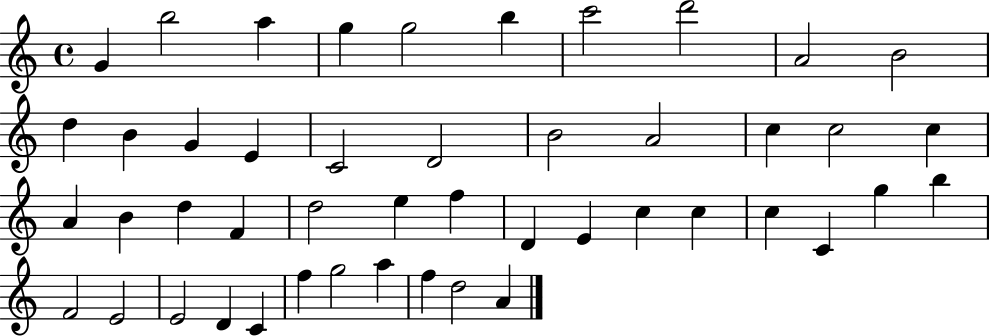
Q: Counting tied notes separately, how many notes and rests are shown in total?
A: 47